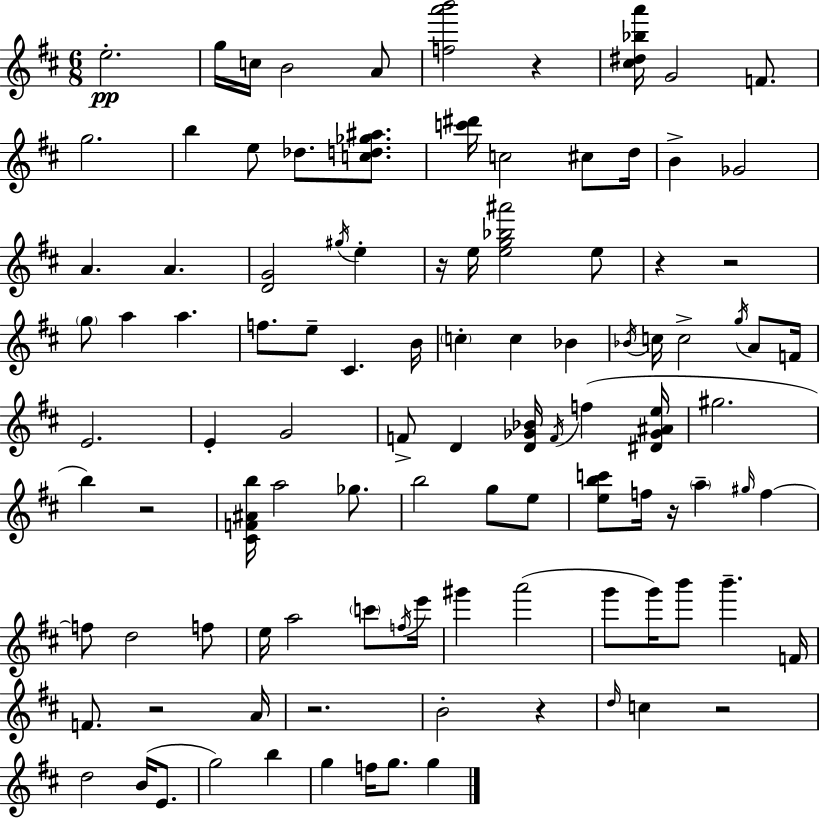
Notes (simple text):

E5/h. G5/s C5/s B4/h A4/e [F5,A6,B6]/h R/q [C#5,D#5,Bb5,A6]/s G4/h F4/e. G5/h. B5/q E5/e Db5/e. [C5,D5,Gb5,A#5]/e. [C6,D#6]/s C5/h C#5/e D5/s B4/q Gb4/h A4/q. A4/q. [D4,G4]/h {G#5/s} E5/q R/s E5/s [E5,G5,Bb5,A#6]/h E5/e R/q R/h G5/e A5/q A5/q. F5/e. E5/e C#4/q. B4/s C5/q C5/q Bb4/q {Bb4/s} C5/s C5/h {G5/s} A4/e F4/s E4/h. E4/q G4/h F4/e D4/q [D4,Gb4,Bb4]/s {F4/s} F5/q [D#4,Gb4,A#4,E5]/s G#5/h. B5/q R/h [C#4,F4,A#4,B5]/s A5/h Gb5/e. B5/h G5/e E5/e [E5,B5,C6]/e F5/s R/s A5/q {G#5/s} F5/q F5/e D5/h F5/e E5/s A5/h C6/e {F5/s} E6/s G#6/q A6/h G6/e G6/s B6/e B6/q. F4/s F4/e. R/h A4/s R/h. B4/h R/q {D5/s} C5/q R/h D5/h B4/s E4/e. G5/h B5/q G5/q F5/s G5/e. G5/q